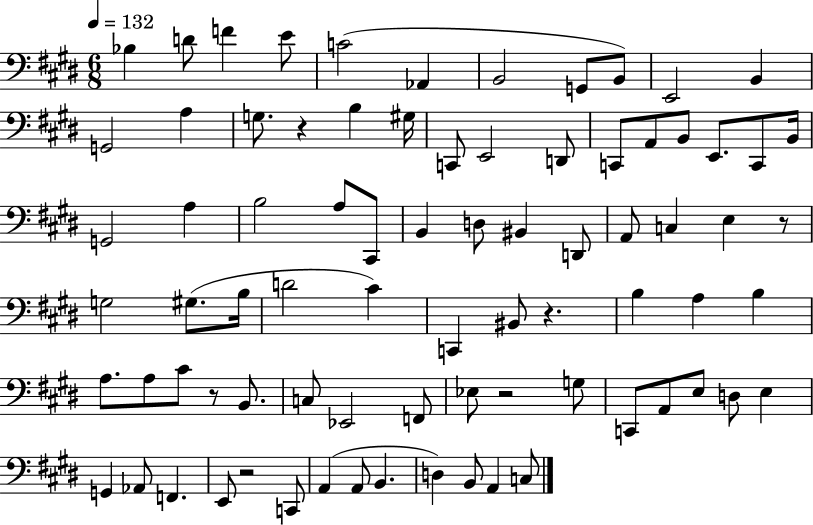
Bb3/q D4/e F4/q E4/e C4/h Ab2/q B2/h G2/e B2/e E2/h B2/q G2/h A3/q G3/e. R/q B3/q G#3/s C2/e E2/h D2/e C2/e A2/e B2/e E2/e. C2/e B2/s G2/h A3/q B3/h A3/e C#2/e B2/q D3/e B#2/q D2/e A2/e C3/q E3/q R/e G3/h G#3/e. B3/s D4/h C#4/q C2/q B#2/e R/q. B3/q A3/q B3/q A3/e. A3/e C#4/e R/e B2/e. C3/e Eb2/h F2/e Eb3/e R/h G3/e C2/e A2/e E3/e D3/e E3/q G2/q Ab2/e F2/q. E2/e R/h C2/e A2/q A2/e B2/q. D3/q B2/e A2/q C3/e